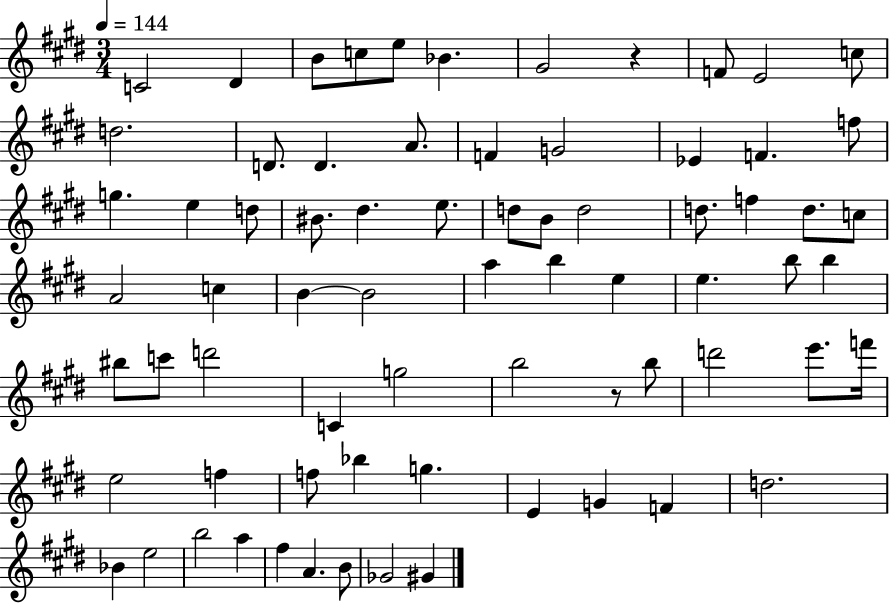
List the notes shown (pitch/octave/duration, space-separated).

C4/h D#4/q B4/e C5/e E5/e Bb4/q. G#4/h R/q F4/e E4/h C5/e D5/h. D4/e. D4/q. A4/e. F4/q G4/h Eb4/q F4/q. F5/e G5/q. E5/q D5/e B#4/e. D#5/q. E5/e. D5/e B4/e D5/h D5/e. F5/q D5/e. C5/e A4/h C5/q B4/q B4/h A5/q B5/q E5/q E5/q. B5/e B5/q B#5/e C6/e D6/h C4/q G5/h B5/h R/e B5/e D6/h E6/e. F6/s E5/h F5/q F5/e Bb5/q G5/q. E4/q G4/q F4/q D5/h. Bb4/q E5/h B5/h A5/q F#5/q A4/q. B4/e Gb4/h G#4/q